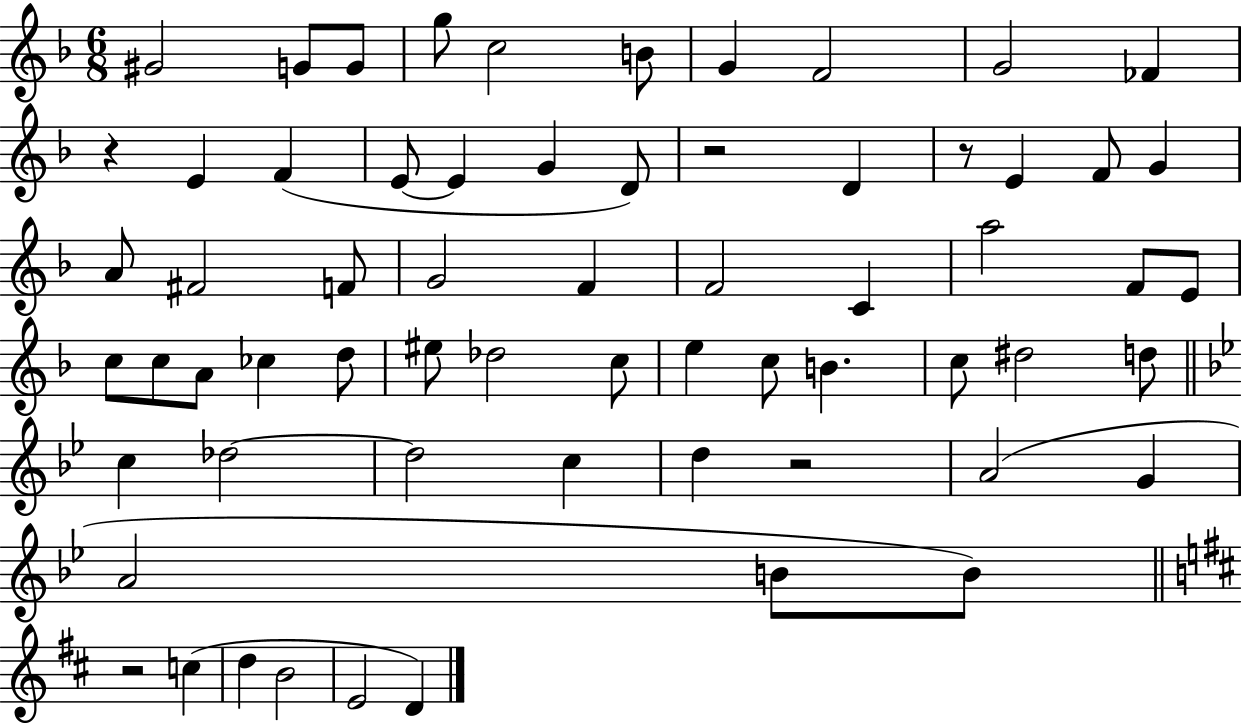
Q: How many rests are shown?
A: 5